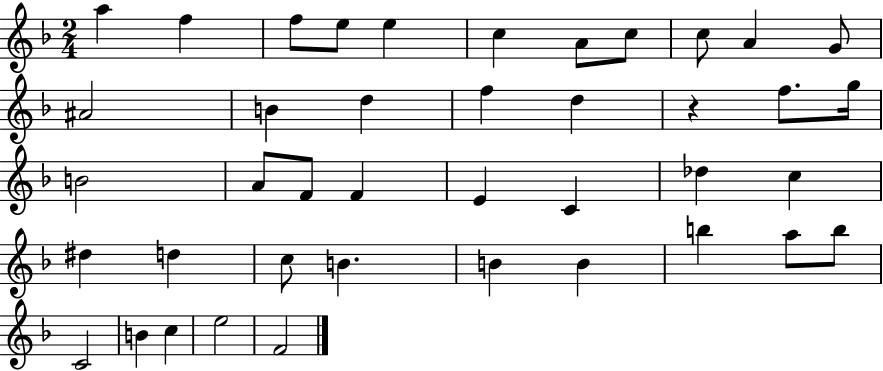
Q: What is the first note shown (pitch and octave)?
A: A5